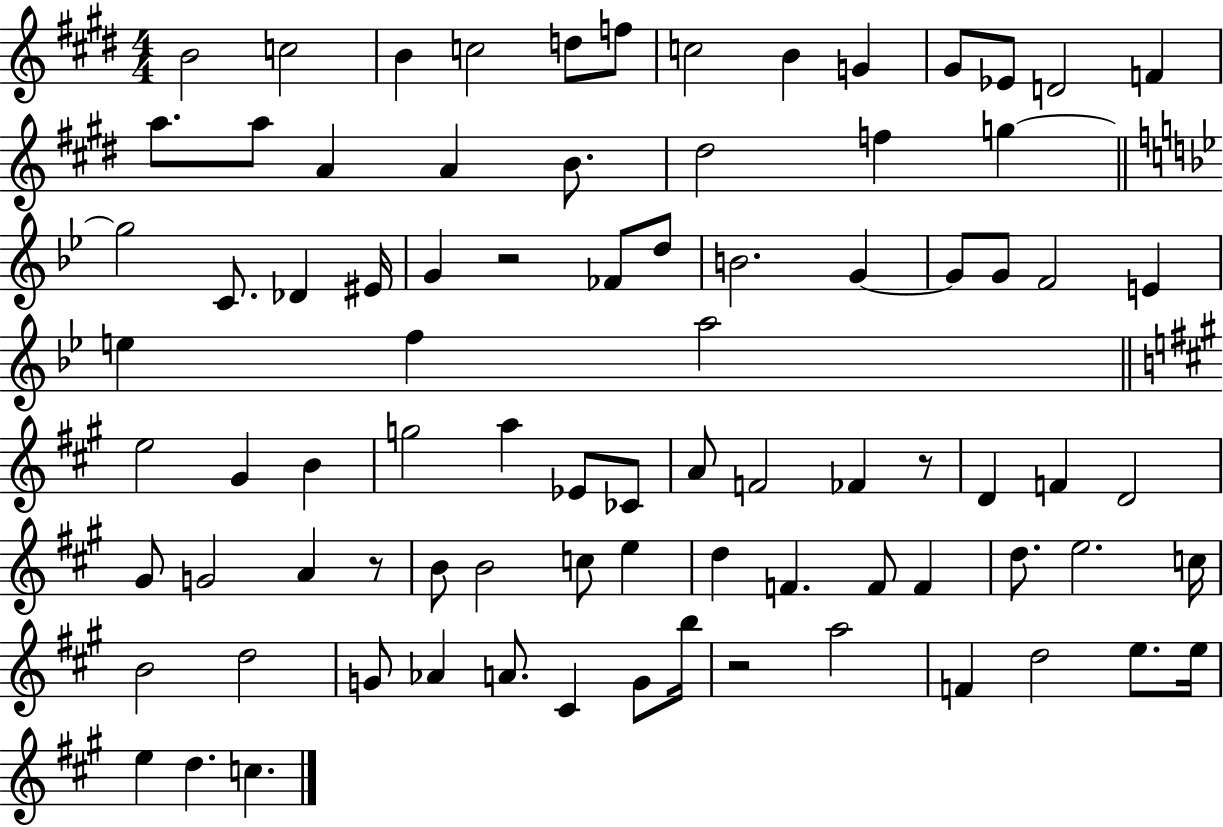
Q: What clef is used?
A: treble